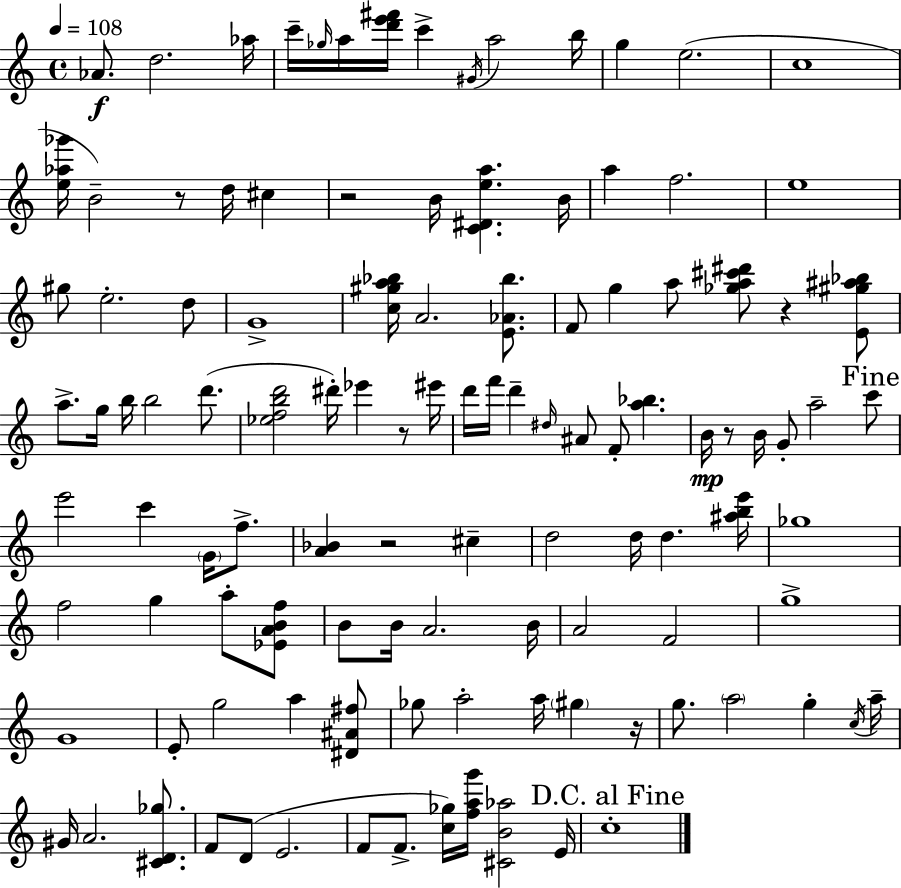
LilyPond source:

{
  \clef treble
  \time 4/4
  \defaultTimeSignature
  \key c \major
  \tempo 4 = 108
  aes'8.\f d''2. aes''16 | c'''16-- \grace { ges''16 } a''16 <d''' e''' fis'''>16 c'''4-> \acciaccatura { gis'16 } a''2 b''16 | g''4 e''2.( | c''1 | \break <e'' aes'' ges'''>16 b'2--) r8 d''16 cis''4 | r2 b'16 <c' dis' e'' a''>4. b'16 | a''4 f''2. | e''1 | \break gis''8 e''2.-. d''8 | g'1-> | <c'' gis'' a'' bes''>16 a'2. <e' aes' bes''>8. | f'8 g''4 a''8 <ges'' a'' cis''' dis'''>8 r4 <e' gis'' ais'' bes''>8 | \break a''8.-> g''16 b''16 b''2 d'''8.( | <ees'' f'' b'' d'''>2 dis'''16-.) ees'''4 r8 eis'''16 | d'''16 f'''16 d'''4-- \grace { dis''16 } ais'8 f'8-. <a'' bes''>4. | b'16\mp r8 b'16 g'8-. a''2-- c'''8 | \break \once \override Score.RehearsalMark.break-visibility = #begin-of-line-invisible \once \override Score.RehearsalMark.self-alignment-X = #RIGHT \mark "Fine" e'''2 c'''4 \parenthesize g'16 f''8.-> | <a' bes'>4 r2 cis''4-- | d''2 d''16 d''4. <ais'' b'' e'''>16 | ges''1 | \break f''2 g''4 a''8-. <ees' a' b' f''>8 | b'8 b'16 a'2. b'16 | a'2 f'2 | g''1-> | \break g'1 | e'8-. g''2 a''4 <dis' ais' fis''>8 | ges''8 a''2-. a''16 \parenthesize gis''4 r16 | g''8. \parenthesize a''2 g''4-. \acciaccatura { c''16 } a''16-- | \break gis'16 a'2. <cis' d' ges''>8. | f'8 d'8( e'2. | f'8 f'8.-> <c'' ges''>16) <f'' a'' g'''>16 <cis' b' aes''>2 e'16 | c''1-. | \break \once \override Score.RehearsalMark.break-visibility = #begin-of-line-invisible \once \override Score.RehearsalMark.self-alignment-X = #RIGHT \mark "D.C. al Fine" \bar "|."
}